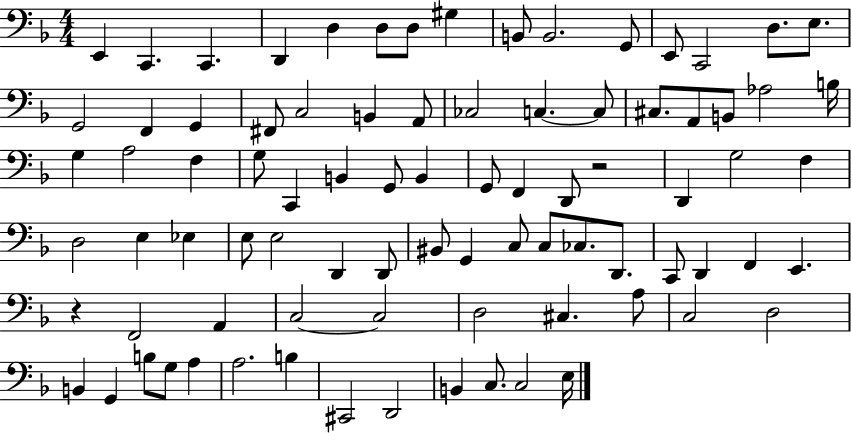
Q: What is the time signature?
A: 4/4